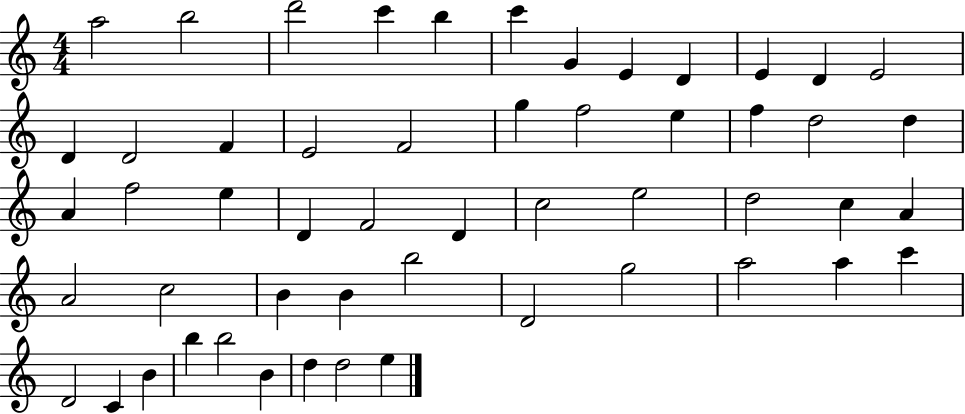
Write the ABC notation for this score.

X:1
T:
M:4/4
L:1/8
K:C
a4 b4 | d'4 c'2 b2 | c'2 G2 E2 D2 | E2 D2 E4 |
D2 D4 F2 | E4 F4 | g2 f4 e2 | f2 d4 d2 |
A2 f4 e2 | D2 F4 D2 | c4 e4 | d4 c2 A2 |
A4 c4 | B2 B2 b4 | D4 g4 | a4 a2 c'2 |
D4 C2 B2 | b2 b4 B2 | d2 d4 e2 |]